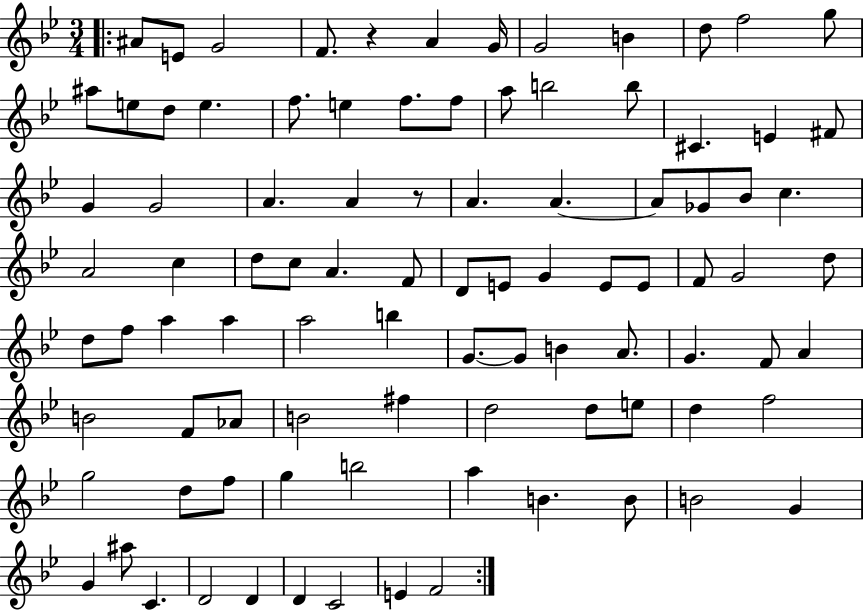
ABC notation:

X:1
T:
M:3/4
L:1/8
K:Bb
|: ^A =E G4 | F3/2 z2 A2 G/2 | G4 =B2 | d f4 g |
^a =e d =e3 | f3/2 =e2 f3/2 f | a =b4 =b | ^C3 =E2 ^F |
G2 G4 | A3 A2 z | A3 A3- | A _G B c3 |
A4 c2 | d c A3 F | D =E G2 =E =E | F G4 d |
d f a2 a2 | a4 =b2 | G3/2- G =B2 A3/2 | G3 F A2 |
=B4 F _A | =B4 ^f2 | d4 d =e | d2 f4 |
g4 d f | g2 =b4 | a2 =B3 =B | =B4 G2 |
G2 ^a C3 | D4 D2 | D2 C4 | =E2 F4 :|